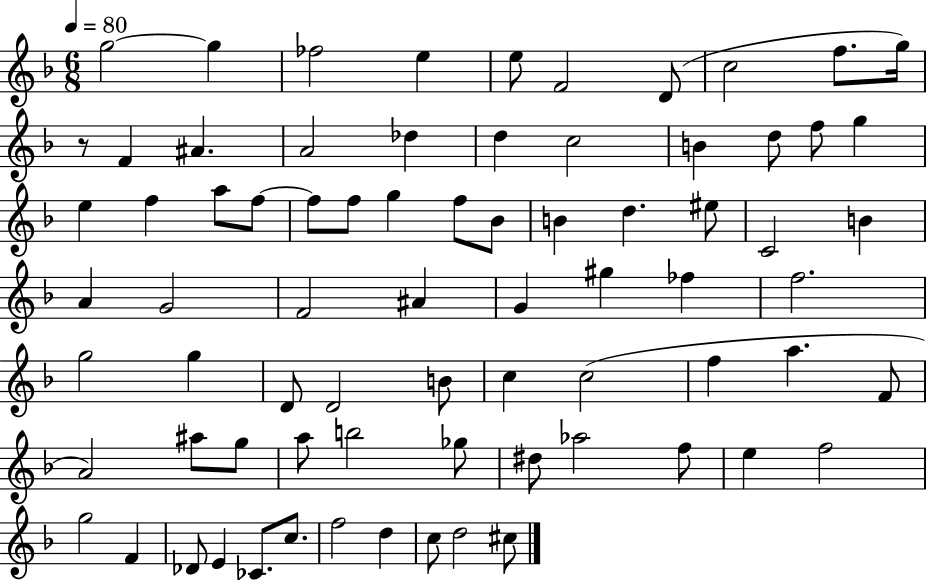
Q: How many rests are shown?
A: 1